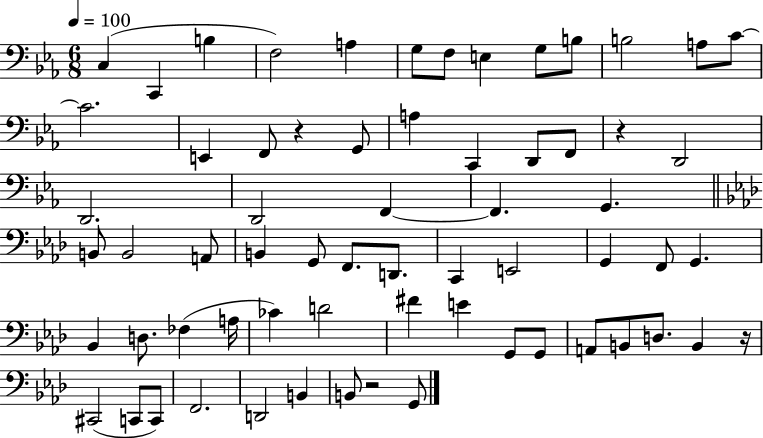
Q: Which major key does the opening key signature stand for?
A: Eb major